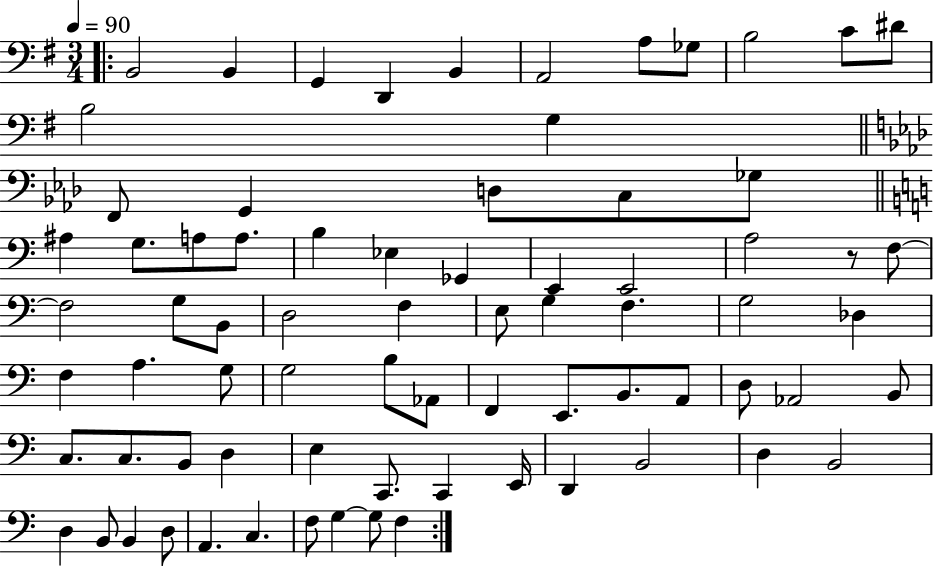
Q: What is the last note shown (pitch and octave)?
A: F3